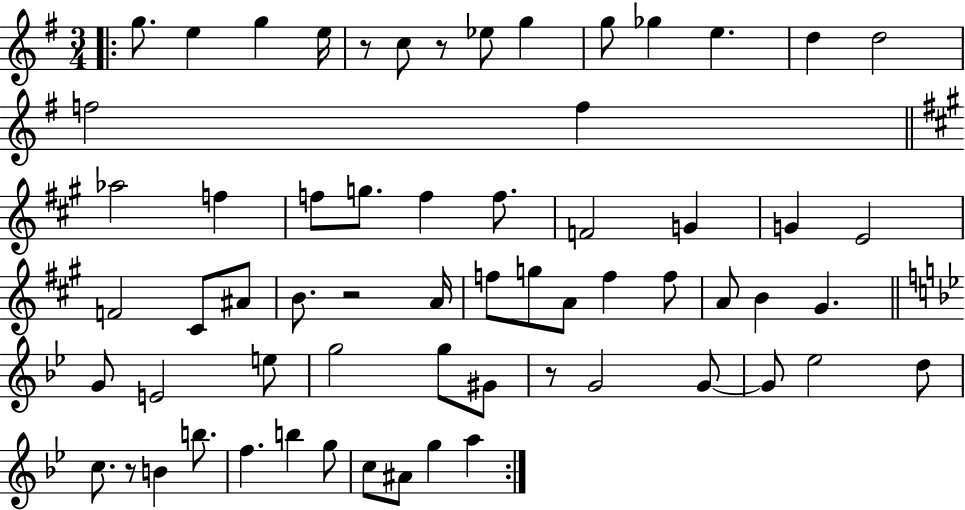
X:1
T:
M:3/4
L:1/8
K:G
|: g3/2 e2 g2 e/2 | z c z _e g2 | g _g2 e3 | d2 d4 |
=f4 =f2 ||
K:A
_a4 =f2 | =f =g3/2 =f2 =f3/2 | =F4 =G2 | =G2 E4 |
=F4 C ^A | B3/2 z4 A/2 | =f =g A =f2 =f | A B2 G3 ||
K:Gm
G =E4 =e | g4 g ^G | z G4 G- | G e4 d |
c3/2 z =B2 =b3/2 | f3 =b2 g | c ^A g2 =a2 :|